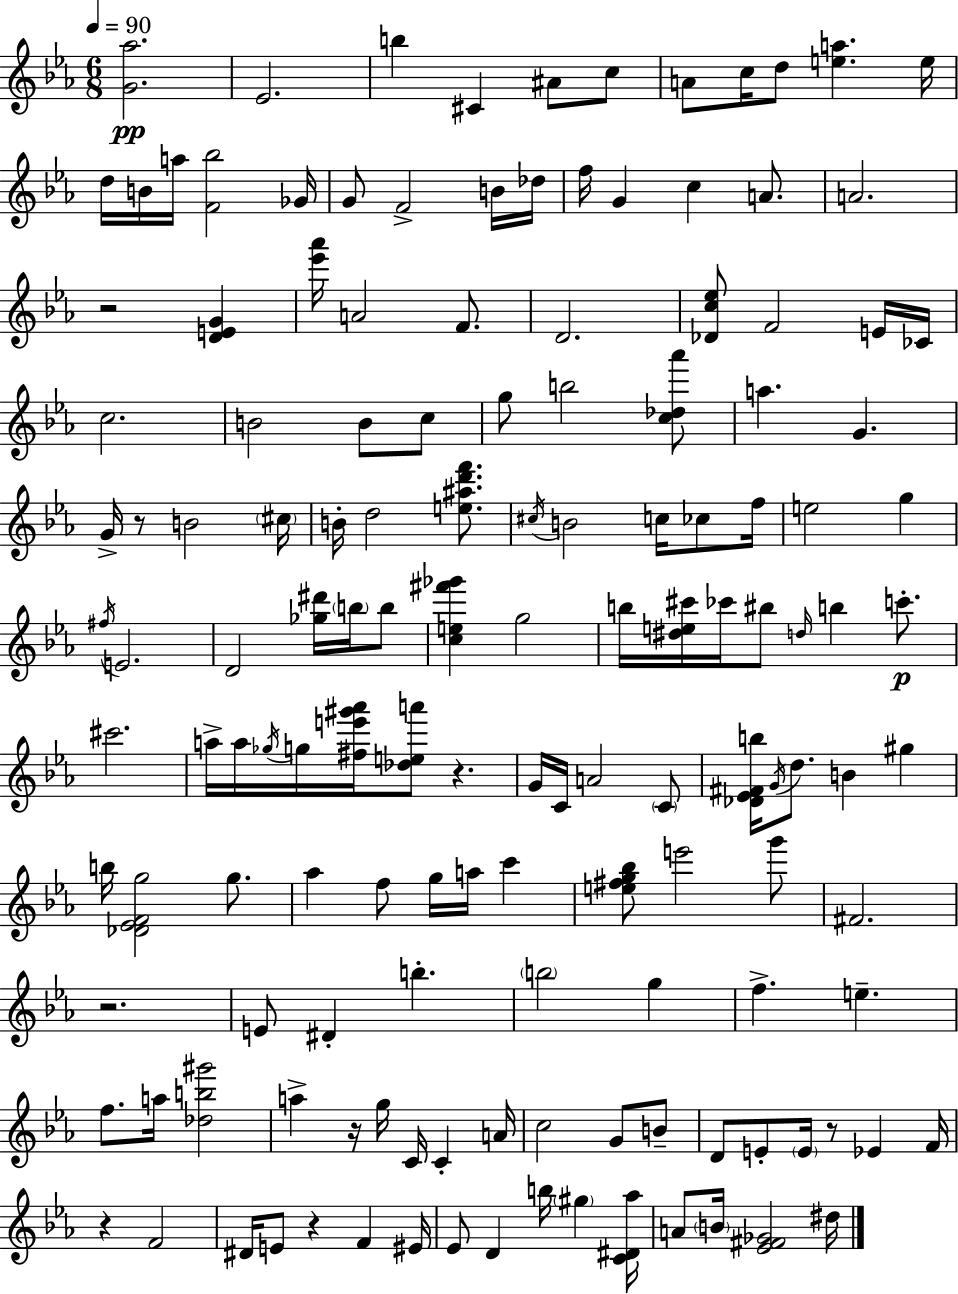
[G4,Ab5]/h. Eb4/h. B5/q C#4/q A#4/e C5/e A4/e C5/s D5/e [E5,A5]/q. E5/s D5/s B4/s A5/s [F4,Bb5]/h Gb4/s G4/e F4/h B4/s Db5/s F5/s G4/q C5/q A4/e. A4/h. R/h [D4,E4,G4]/q [Eb6,Ab6]/s A4/h F4/e. D4/h. [Db4,C5,Eb5]/e F4/h E4/s Cb4/s C5/h. B4/h B4/e C5/e G5/e B5/h [C5,Db5,Ab6]/e A5/q. G4/q. G4/s R/e B4/h C#5/s B4/s D5/h [E5,A#5,D6,F6]/e. {C#5/s} B4/h C5/s Cb5/e F5/s E5/h G5/q {F#5/s} E4/h. D4/h [Gb5,D#6]/s B5/s B5/e [C5,E5,F#6,Gb6]/q G5/h B5/s [D#5,E5,C#6]/s Cb6/s B#5/e {D5/s} B5/q C6/e. C#6/h. A5/s A5/s {Gb5/s} G5/s [F#5,E6,G#6,Ab6]/s [Db5,E5,A6]/e R/q. G4/s C4/s A4/h C4/e [Db4,Eb4,F#4,B5]/s {G4/s} D5/e. B4/q G#5/q B5/s [Db4,Eb4,F4,G5]/h G5/e. Ab5/q F5/e G5/s A5/s C6/q [E5,F#5,G5,Bb5]/e E6/h G6/e F#4/h. R/h. E4/e D#4/q B5/q. B5/h G5/q F5/q. E5/q. F5/e. A5/s [Db5,B5,G#6]/h A5/q R/s G5/s C4/s C4/q A4/s C5/h G4/e B4/e D4/e E4/e E4/s R/e Eb4/q F4/s R/q F4/h D#4/s E4/e R/q F4/q E#4/s Eb4/e D4/q B5/s G#5/q [C4,D#4,Ab5]/s A4/e B4/s [Eb4,F#4,Gb4]/h D#5/s